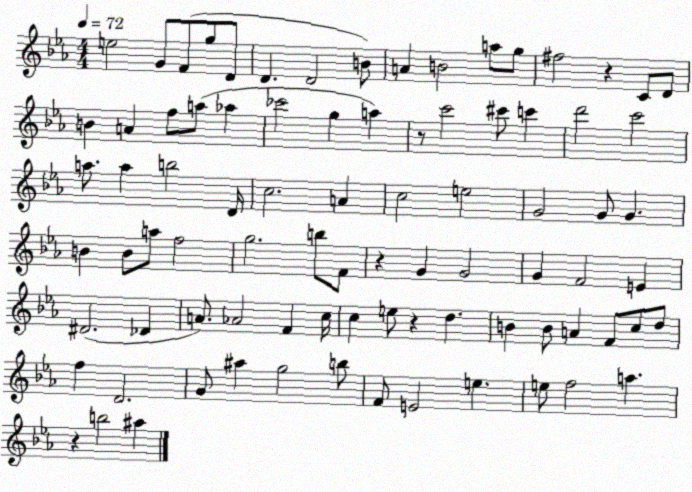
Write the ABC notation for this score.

X:1
T:
M:4/4
L:1/8
Q:1/4=72
K:Eb
=e4 G (F g D | D3 D4 =B) | =A2 =B4 =a g | ^f4 z2 C D |
=B2 =A2 f (=a _a2 | _c'4 g2 =a2) | z c'4 ^c' =c'2 | d'4 c'4 |
=a3/2 =a2 =b4 D/2 | c6 =A2 | c4 =e4 | G4 G G3 |
=B2 =B =a f4 | g6 =b F | z2 G2 G4 | G2 F4 =E2 |
(^D6 _D2 | =A3/2) _A4 F2 c/2 | c2 =e z2 d3 | =B2 =B =A2 F c d |
f2 D6 | G ^a2 g4 =b | F =E4 =e3 | =e f4 =a3 |
z2 =b4 ^a2 |]